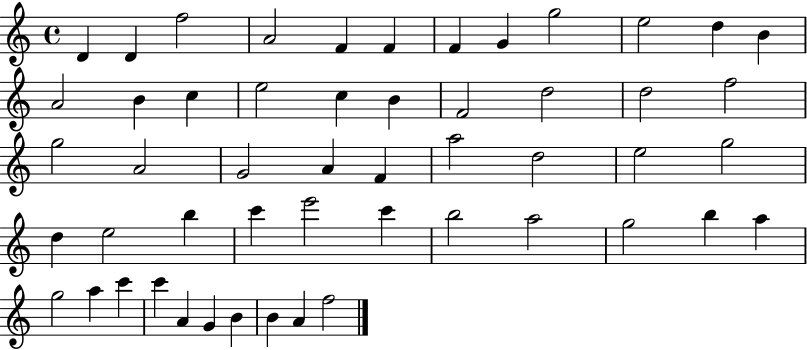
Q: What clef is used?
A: treble